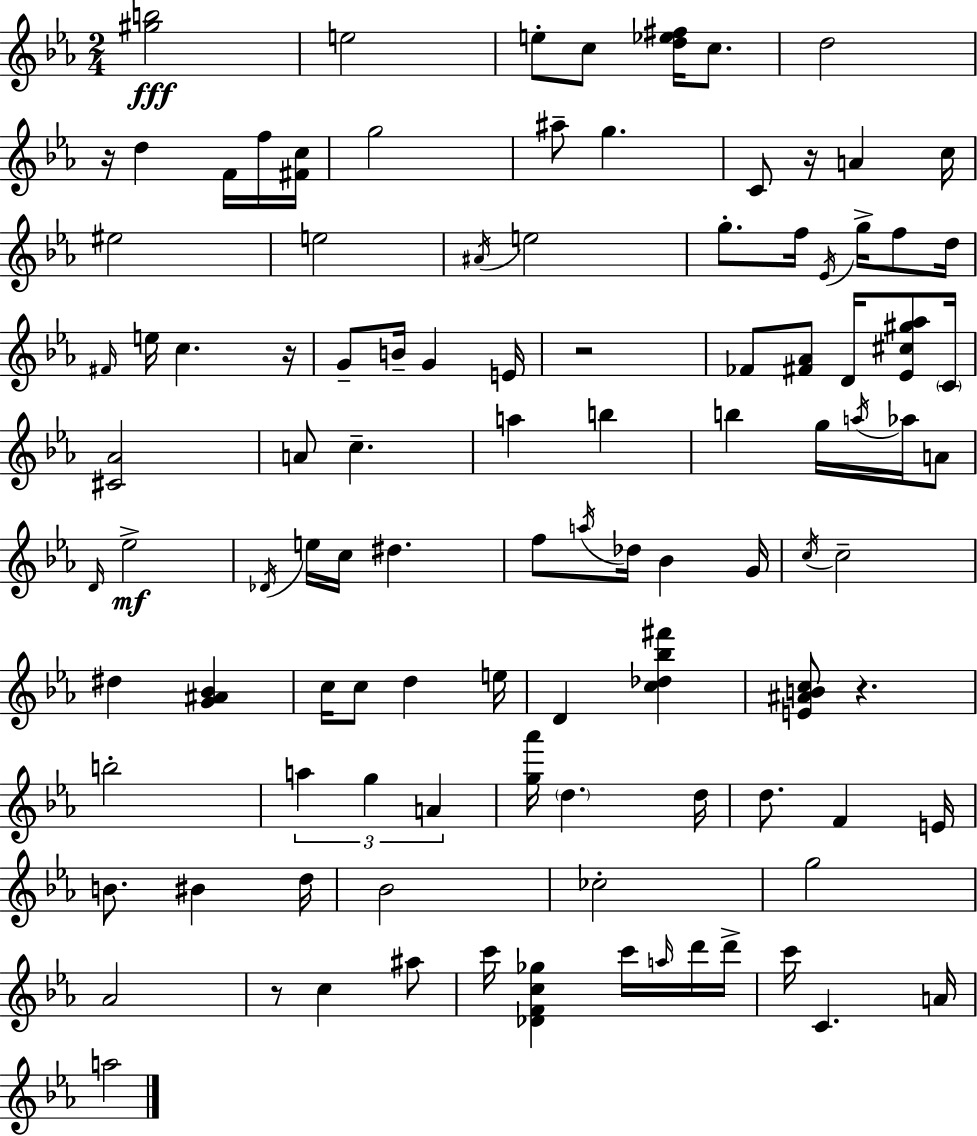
[G#5,B5]/h E5/h E5/e C5/e [D5,Eb5,F#5]/s C5/e. D5/h R/s D5/q F4/s F5/s [F#4,C5]/s G5/h A#5/e G5/q. C4/e R/s A4/q C5/s E#5/h E5/h {A#4/s} E5/h G5/e. F5/s {Eb4/s} G5/s F5/e D5/s {F#4/s} E5/s C5/q. R/s G4/e B4/s G4/q E4/s R/h Fb4/e [F#4,Ab4]/e D4/s [Eb4,C#5,G#5,Ab5]/e C4/s [C#4,Ab4]/h A4/e C5/q. A5/q B5/q B5/q G5/s {A5/s} Ab5/s A4/e {D4/s} Eb5/h {Db4/s} E5/s C5/s D#5/q. F5/e {A5/s} Db5/s Bb4/q G4/s {C5/s} C5/h D#5/q [G4,A#4,Bb4]/q C5/s C5/e D5/q E5/s D4/q [C5,Db5,Bb5,F#6]/q [E4,A#4,B4,C5]/e R/q. B5/h 3(A5/q G5/q A4/q) [G5,Ab6]/s D5/q. D5/s D5/e. F4/q E4/s B4/e. B#4/q D5/s Bb4/h Cb5/h G5/h Ab4/h R/e C5/q A#5/e C6/s [Db4,F4,C5,Gb5]/q C6/s {A5/s} D6/s D6/s C6/s C4/q. A4/s A5/h